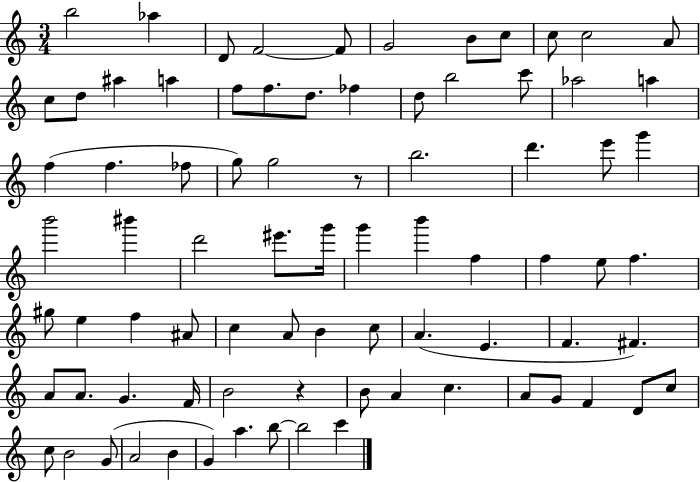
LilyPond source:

{
  \clef treble
  \numericTimeSignature
  \time 3/4
  \key c \major
  b''2 aes''4 | d'8 f'2~ f'8 | g'2 b'8 c''8 | c''8 c''2 a'8 | \break c''8 d''8 ais''4 a''4 | f''8 f''8. d''8. fes''4 | d''8 b''2 c'''8 | aes''2 a''4 | \break f''4( f''4. fes''8 | g''8) g''2 r8 | b''2. | d'''4. e'''8 g'''4 | \break b'''2 bis'''4 | d'''2 eis'''8. g'''16 | g'''4 b'''4 f''4 | f''4 e''8 f''4. | \break gis''8 e''4 f''4 ais'8 | c''4 a'8 b'4 c''8 | a'4.( e'4. | f'4. fis'4.) | \break a'8 a'8. g'4. f'16 | b'2 r4 | b'8 a'4 c''4. | a'8 g'8 f'4 d'8 c''8 | \break c''8 b'2 g'8( | a'2 b'4 | g'4) a''4. b''8~ | b''2 c'''4 | \break \bar "|."
}